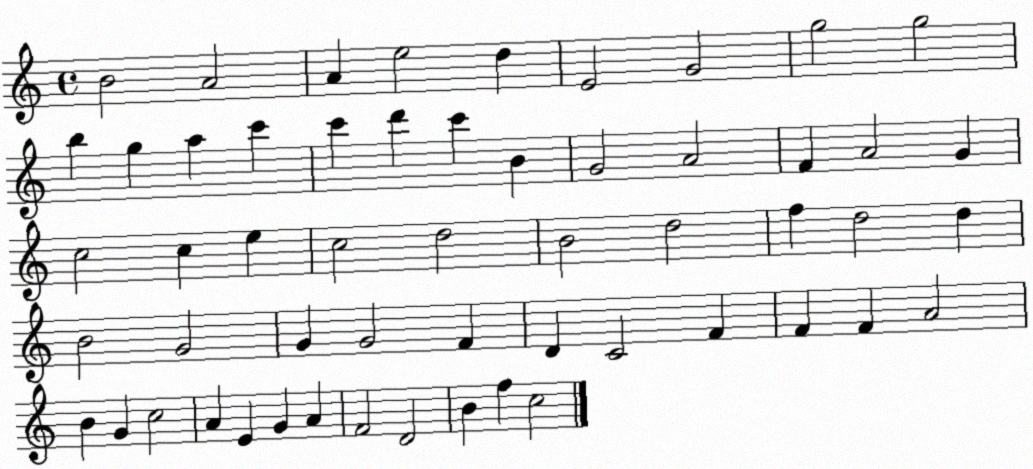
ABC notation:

X:1
T:
M:C
L:1/8
K:C
B4 A4 | A2 e4 d2 | E4 G4 | g4 g4 |
b2 g2 a2 c'2 | c'2 d'2 c'2 B2 | G4 A4 | F2 A4 G2 |
c4 c2 e2 | c4 d4 | B4 d4 | f2 d4 d2 |
B4 G4 | G2 G4 F2 | D2 C4 F2 | F2 F2 A4 |
B2 G2 c4 | A2 E2 G2 A2 | F4 D4 | B2 f2 c4 |]